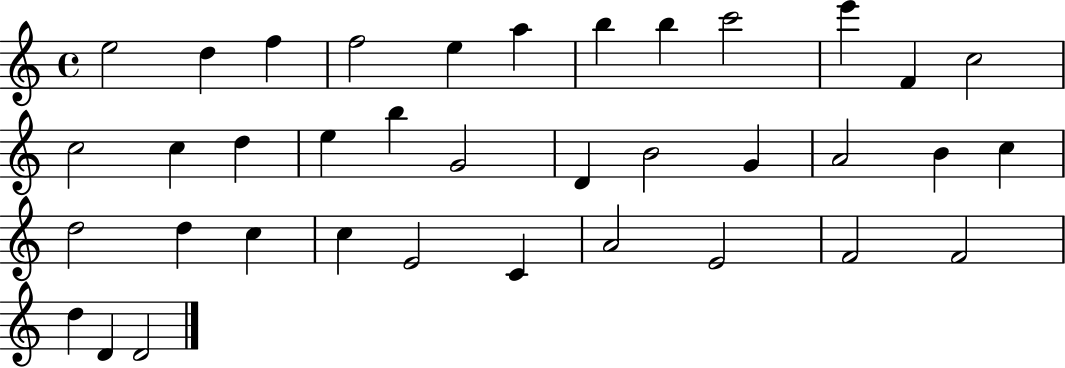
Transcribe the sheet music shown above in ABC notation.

X:1
T:
M:C
L:1/8
K:C
e4 d2 f2 | f4 e2 a2 | b2 b2 c'4 | e'2 F2 c4 |
c4 c2 d2 | e2 b2 G4 | D2 B4 G2 | A4 B2 c2 |
d4 d2 c2 | c2 E4 C2 | A4 E4 | F4 F4 |
d2 D2 D4 |]